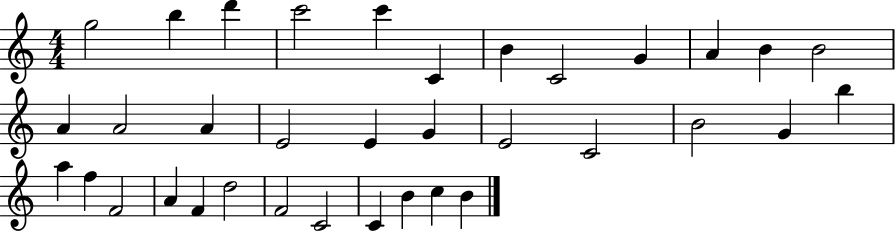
X:1
T:
M:4/4
L:1/8
K:C
g4 b2 d'2 | c'4 c'2 C2 | B2 C4 G2 | A2 B2 B4 |
A2 A4 A2 | E4 E2 G2 | E4 C4 | B4 G2 b2 |
a2 f2 F4 | A2 F2 d4 | F4 C4 | C2 B2 c2 B2 |]